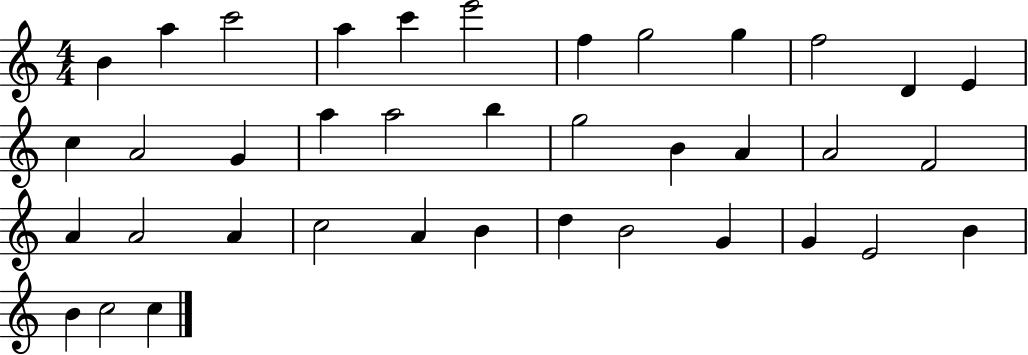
{
  \clef treble
  \numericTimeSignature
  \time 4/4
  \key c \major
  b'4 a''4 c'''2 | a''4 c'''4 e'''2 | f''4 g''2 g''4 | f''2 d'4 e'4 | \break c''4 a'2 g'4 | a''4 a''2 b''4 | g''2 b'4 a'4 | a'2 f'2 | \break a'4 a'2 a'4 | c''2 a'4 b'4 | d''4 b'2 g'4 | g'4 e'2 b'4 | \break b'4 c''2 c''4 | \bar "|."
}